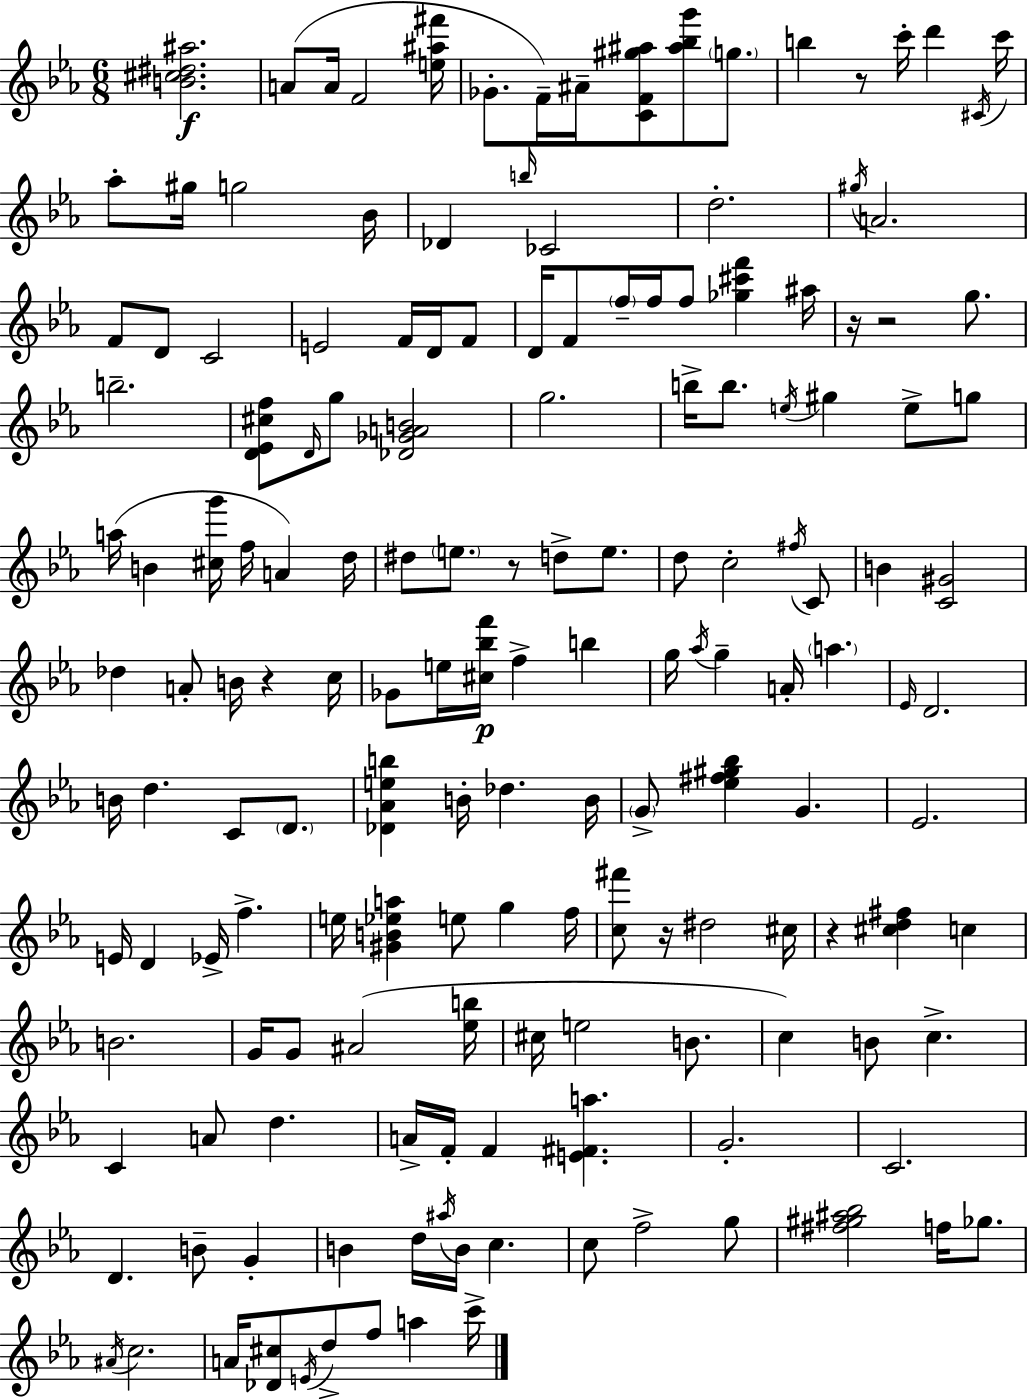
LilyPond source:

{
  \clef treble
  \numericTimeSignature
  \time 6/8
  \key ees \major
  <b' cis'' dis'' ais''>2.\f | a'8( a'16 f'2 <e'' ais'' fis'''>16 | ges'8.-. f'16--) ais'16-- <c' f' gis'' ais''>8 <ais'' bes'' g'''>8 \parenthesize g''8. | b''4 r8 c'''16-. d'''4 \acciaccatura { cis'16 } c'''16 | \break aes''8-. gis''16 g''2 bes'16 | des'4 \grace { b''16 } ces'2 | d''2.-. | \acciaccatura { gis''16 } a'2. | \break f'8 d'8 c'2 | e'2 f'16 d'16 f'8 | d'16 f'8 \parenthesize f''16-- f''16 f''8 <ges'' cis''' f'''>4 ais''16 | r16 r2 g''8. | \break b''2.-- | <d' ees' cis'' f''>8 \grace { d'16 } g''8 <des' ges' a' b'>2 | g''2. | b''16-> b''8. \acciaccatura { e''16 } gis''4 e''8-> g''8 | \break a''16( b'4 <cis'' g'''>16 f''16 a'4) d''16 | dis''8 \parenthesize e''8. r8 d''8-> e''8. | d''8 c''2-. \acciaccatura { fis''16 } c'8 | b'4 <c' gis'>2 | \break des''4 a'8-. b'16 r4 c''16 | ges'8 e''16 <cis'' bes'' f'''>16\p f''4-> b''4 | g''16 \acciaccatura { aes''16 } g''4-- a'16-. \parenthesize a''4. | \grace { ees'16 } d'2. | \break b'16 d''4. c'8 \parenthesize d'8. | <des' aes' e'' b''>4 b'16-. des''4. b'16 | \parenthesize g'8-> <ees'' fis'' gis'' bes''>4 g'4. | ees'2. | \break e'16 d'4 ees'16-> f''4.-> | e''16 <gis' b' ees'' a''>4 e''8 g''4 f''16 | <c'' fis'''>8 r16 dis''2 cis''16 | r4 <cis'' d'' fis''>4 c''4 | \break b'2. | g'16 g'8 ais'2( <ees'' b''>16 | cis''16 e''2 b'8. | c''4) b'8 c''4.-> | \break c'4 a'8 d''4. | a'16-> f'16-. f'4 <e' fis' a''>4. | g'2.-. | c'2. | \break d'4. b'8-- g'4-. | b'4 d''16 \acciaccatura { ais''16 } b'16 c''4. | c''8 f''2-> g''8 | <fis'' gis'' ais'' bes''>2 f''16 ges''8. | \break \acciaccatura { ais'16 } c''2. | a'16 <des' cis''>8 \acciaccatura { e'16 } d''8-> f''8 a''4 c'''16-> | \bar "|."
}